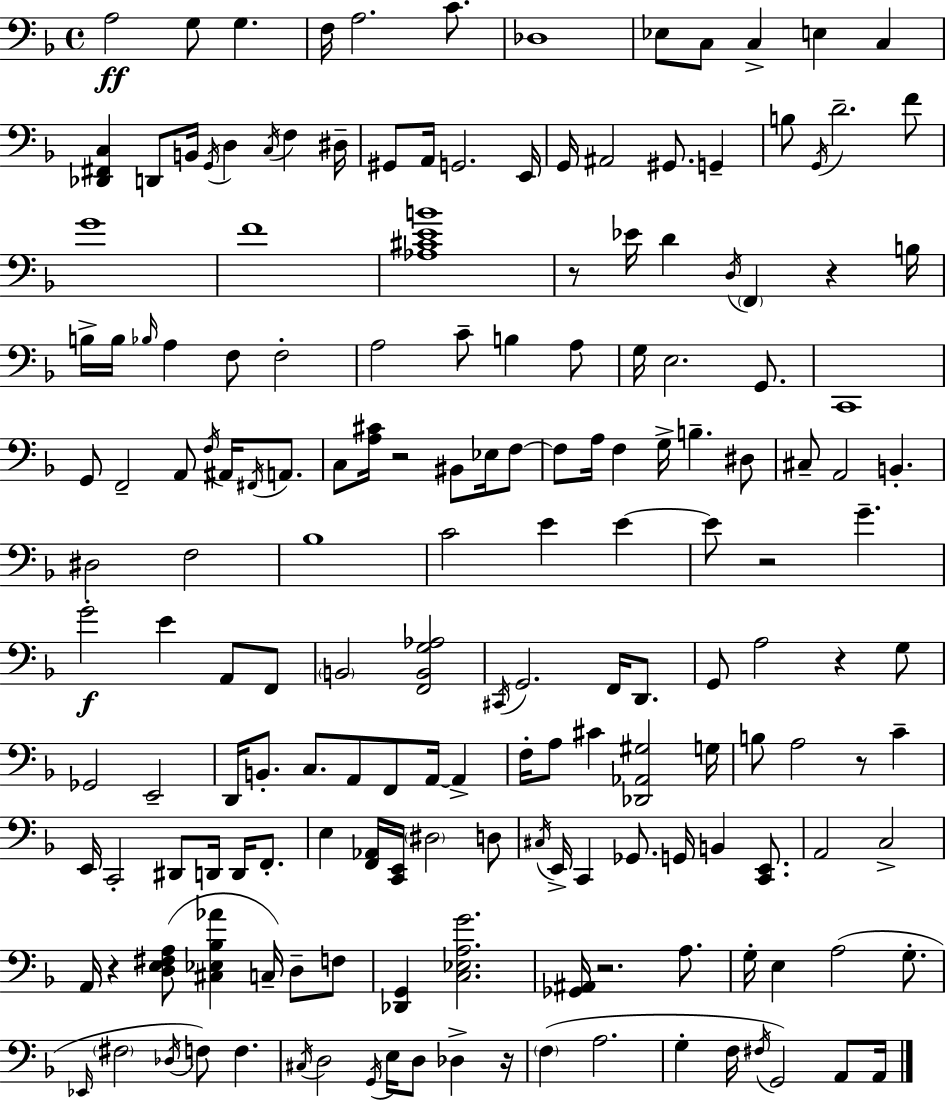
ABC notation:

X:1
T:
M:C
L:1/8
K:Dm clef=bass
!ff!A,4 G, G,3 | F,/2 A,6 C3/2 | _D,8 | _E, C, !accent!C,2 =E,2 C,2 |
[_D,,^F,,C,]2 =D,, =B,,/2 {/G,,/2} =D,2 {/C,/2} =F,2 !tenuto!^D,/2 | ^G,, A,,/2 =G,,6 E,,/2 | G,,/2 ^A,,4 ^G,,3/2 !tenuto!=G,,2 | =B, {/G,,/2} !tenuto!D6 F |
G8 | F8 | [_A,^CE=B]8 | z _E/2 D2 {/D,/2} F,,2 z2 =B,/2 |
!accent!=B,/2 =B,/2 {_B,/2} A,2 F, .F,4 | A,4 !tenuto!C =B,2 A, | G,/2 E,6 G,,3/2 | C,,8 |
G,, !tenuto!F,,4 A,, {/F,/2} ^A,,/2 {/^F,,/2} =A,,3/2 | C, [A,^C]/2 z4 ^B,, _E,/2 F,- | F, A,/2 F,2 !accent!G,/2 !tenuto!=B,3 ^D, | !tenuto!^C, A,,4 .=B,,3 |
^D,4 F,4 | B,8 | C4 E2 E2- | E z4 !tenuto!G3 |
!f!.G4 E2 A,, F,, | =B,,4 [F,,=B,,G,_A,]4 | {/^C,,/2} G,,6 F,,/2 D,,3/2 | G,, A,4 z2 G, |
_G,,4 !tenuto!E,,4 | D,,/2 .=B,,3/2 C,3/2 A,, F,, A,,/2- !accent!A,,2 | .F,/2 A, ^C2 [_D,,_A,,^G,]4 =G,/2 | =B, A,4 z !tenuto!C2 |
E,,/2 .C,,4 ^D,, =D,,/2 =D,,/2 .F,,3/2 | E,2 [F,,_A,,]/2 [C,,E,,]/2 ^D,4 =D, | {/^C,/2} !accent!E,,/2 =C,,2 _G,,3/2 =G,,/2 =B,,2 [=C,,E,,]3/2 | A,,4 !accent!C,4 |
A,,/2 z2 ([D,E,^F,A,] [^C,_E,B,_A]2 !tenuto!=C,/2) !tenuto!D, =F, | [_D,,G,,]2 [C,_E,A,G]6 | [_G,,^A,,]/2 z6 =A,3/2 | .G,/2 E,2 (A,4 .G,3/2 |
{_E,,/2} ^F,4 {/_D,/2} =F,) =F,3 | {/^C,/2} D,4 {/G,,/2} E,/2 D, !accent!_D,2 z/2 | (F,2 A,6 | .G,2 F,/2 {/^F,/2} G,,4) A,, A,,/2 |]